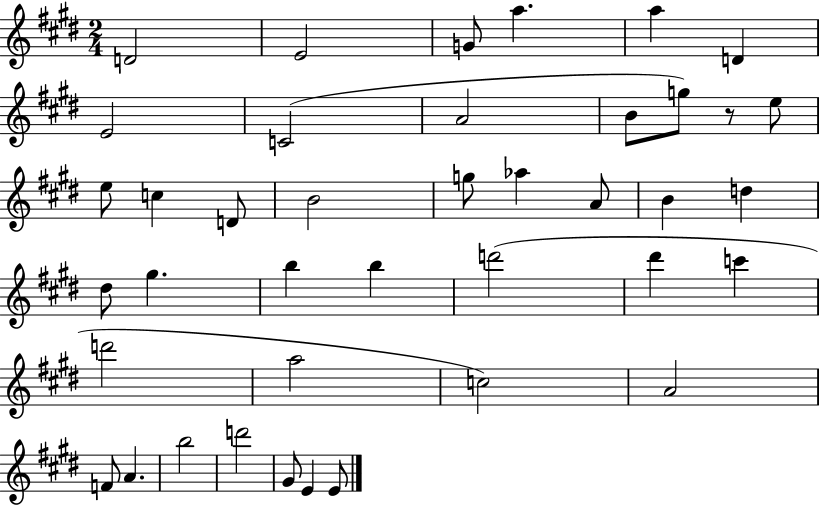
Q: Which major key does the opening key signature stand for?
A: E major